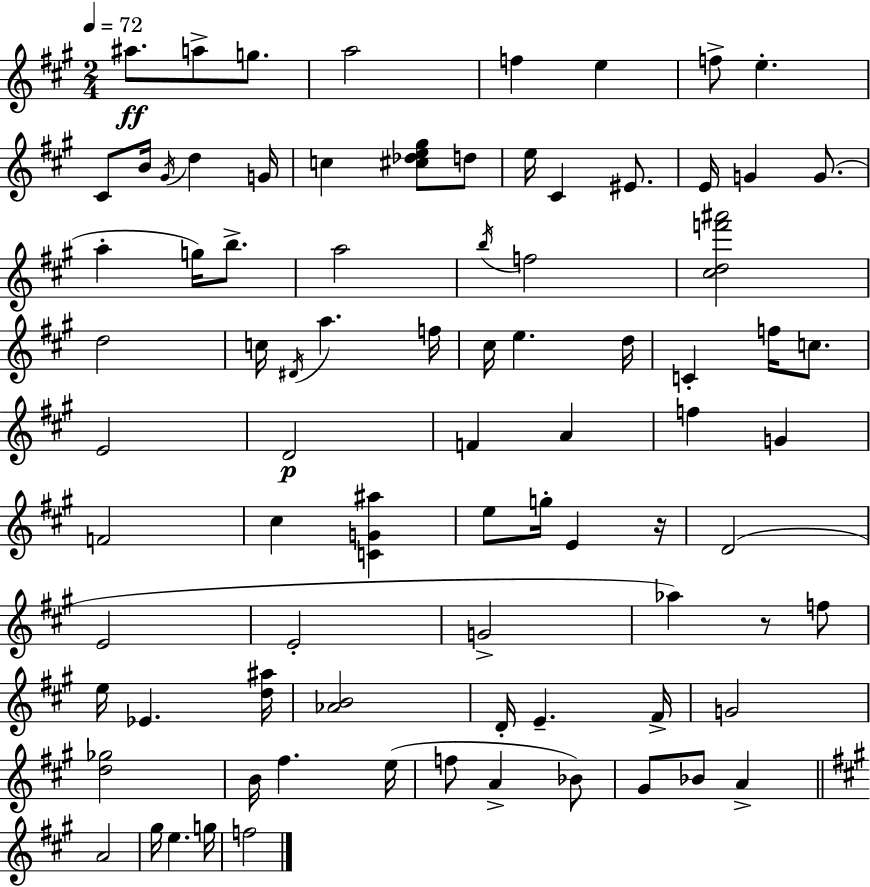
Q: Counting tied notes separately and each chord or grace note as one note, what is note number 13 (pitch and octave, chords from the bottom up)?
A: G4